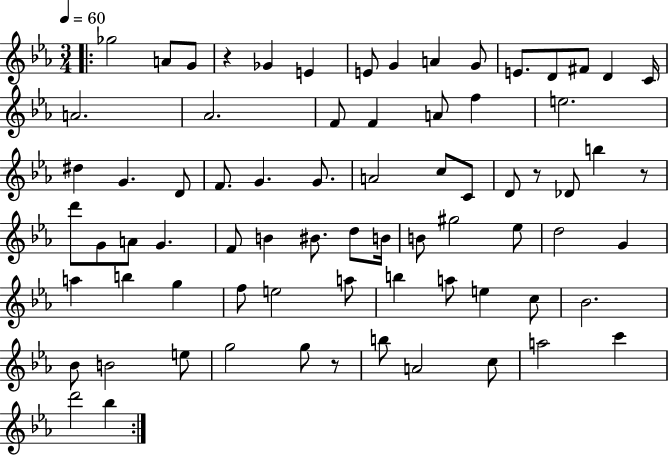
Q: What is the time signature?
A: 3/4